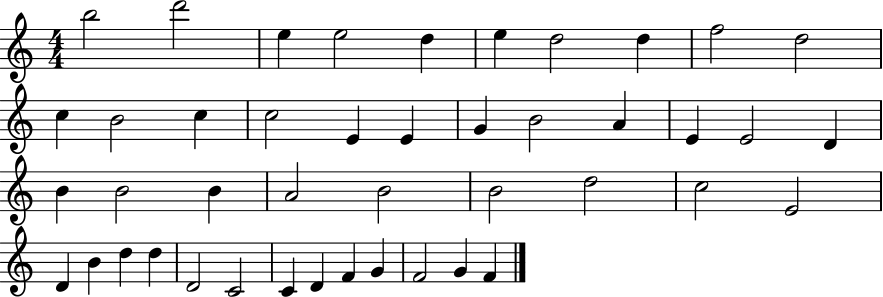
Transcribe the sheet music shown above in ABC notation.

X:1
T:
M:4/4
L:1/8
K:C
b4 d'4 | e2 e4 d2 | e2 d4 d2 | f4 d4 |
c2 B4 c2 | c4 E2 E2 | G2 B4 A2 | E2 E4 D2 |
B2 B4 B2 | A4 B4 | B4 d4 | c4 E4 |
D2 B2 d2 d2 | D4 C4 | C2 D2 F2 G2 | F4 G2 F2 |]